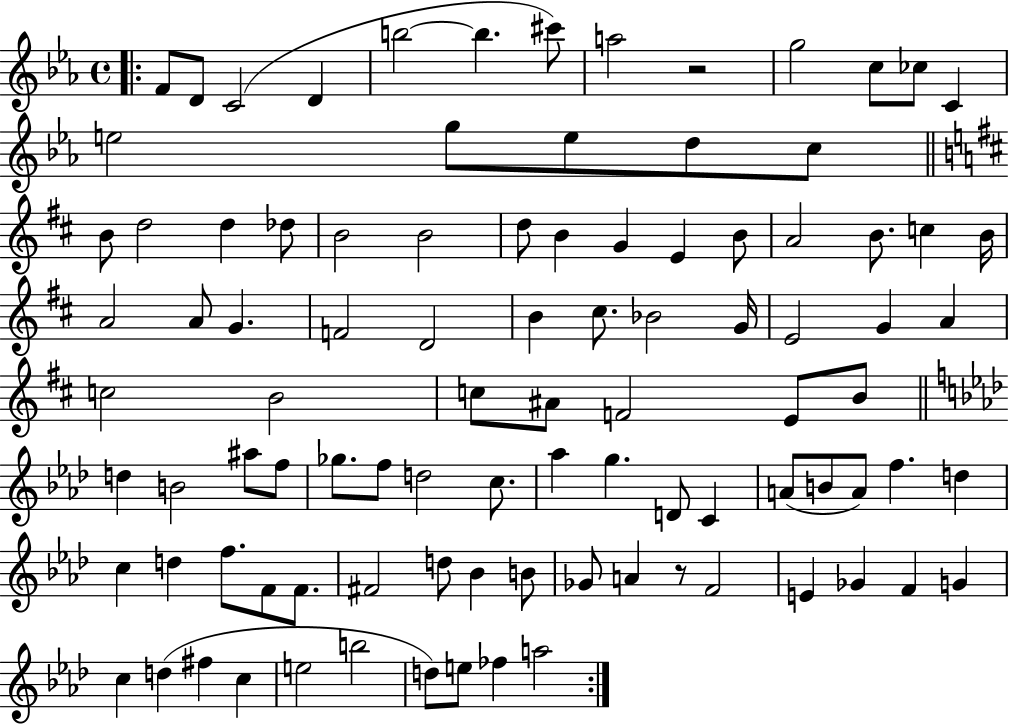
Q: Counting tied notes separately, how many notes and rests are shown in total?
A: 96